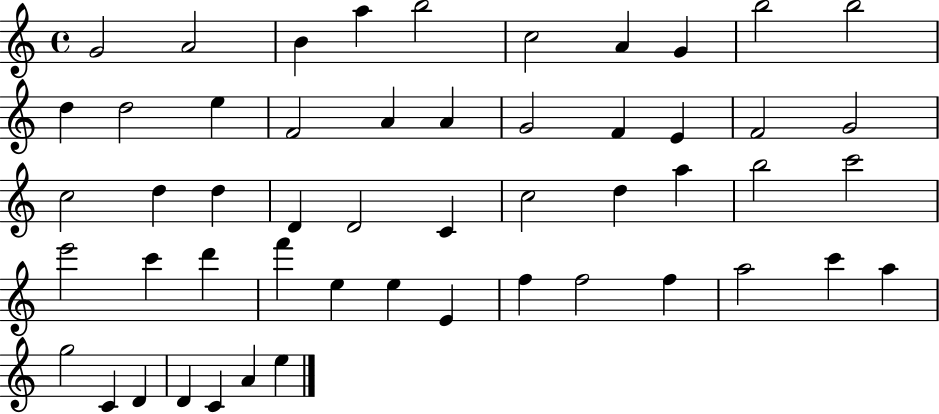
X:1
T:
M:C
L:1/8
K:C
G4 A4 | B2 a2 b4 | c4 A2 G2 | b4 b4 |
d2 d4 e2 | F4 A2 A2 | G4 F2 E2 | F4 G4 |
c4 d2 d2 | D2 D4 C2 | c4 d2 a2 | b4 c'4 |
e'4 c'2 d'2 | f'2 e2 e2 E2 | f2 f4 f2 | a4 c'2 a2 |
g4 C2 D2 | D2 C2 A2 e2 |]